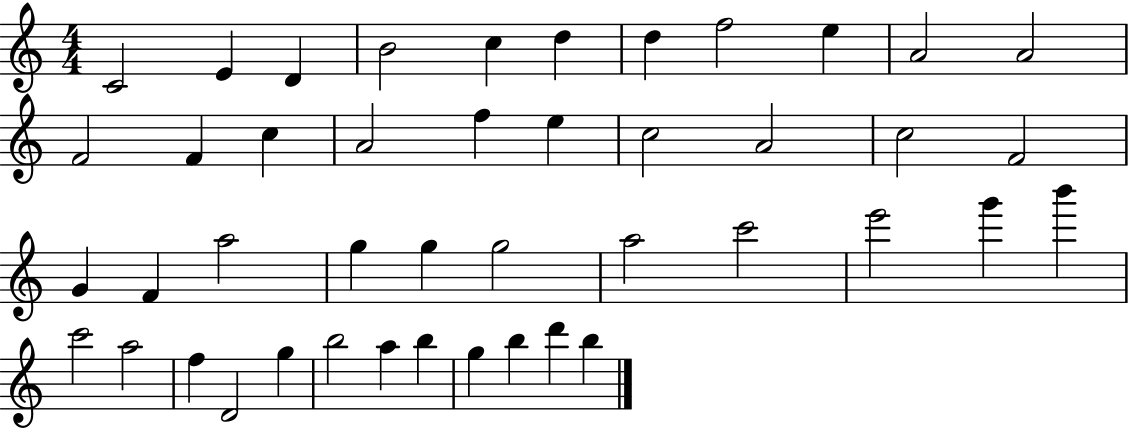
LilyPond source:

{
  \clef treble
  \numericTimeSignature
  \time 4/4
  \key c \major
  c'2 e'4 d'4 | b'2 c''4 d''4 | d''4 f''2 e''4 | a'2 a'2 | \break f'2 f'4 c''4 | a'2 f''4 e''4 | c''2 a'2 | c''2 f'2 | \break g'4 f'4 a''2 | g''4 g''4 g''2 | a''2 c'''2 | e'''2 g'''4 b'''4 | \break c'''2 a''2 | f''4 d'2 g''4 | b''2 a''4 b''4 | g''4 b''4 d'''4 b''4 | \break \bar "|."
}